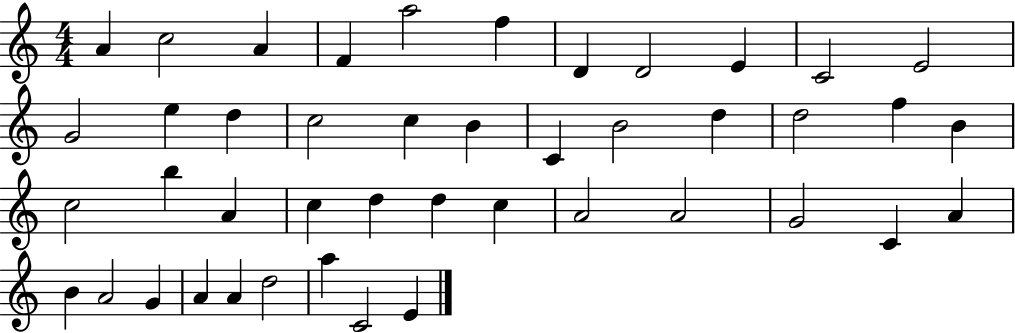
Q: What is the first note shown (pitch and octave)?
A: A4